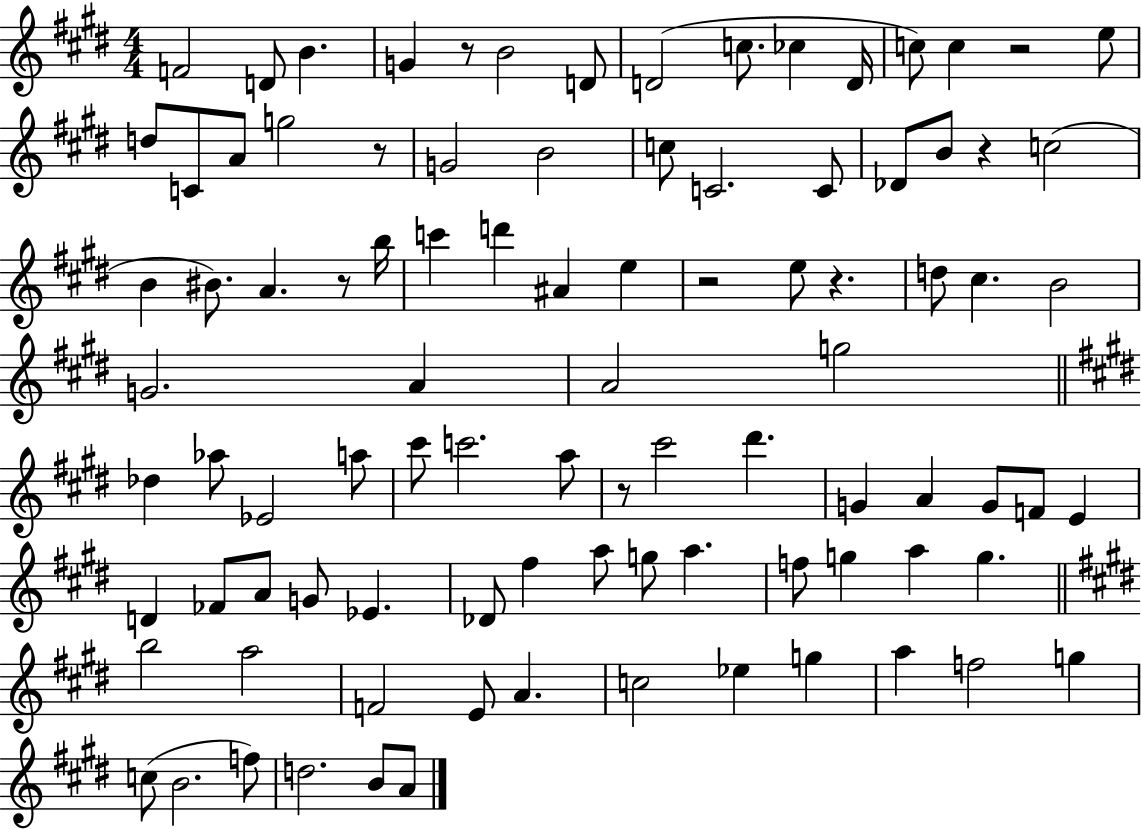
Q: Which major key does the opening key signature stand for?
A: E major